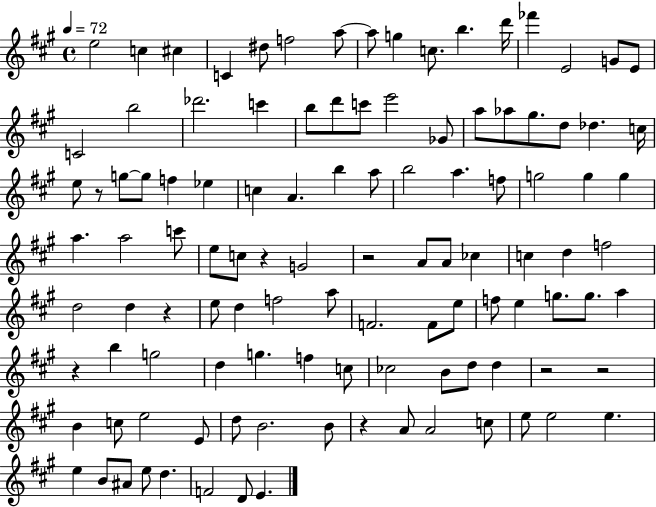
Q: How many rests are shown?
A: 8